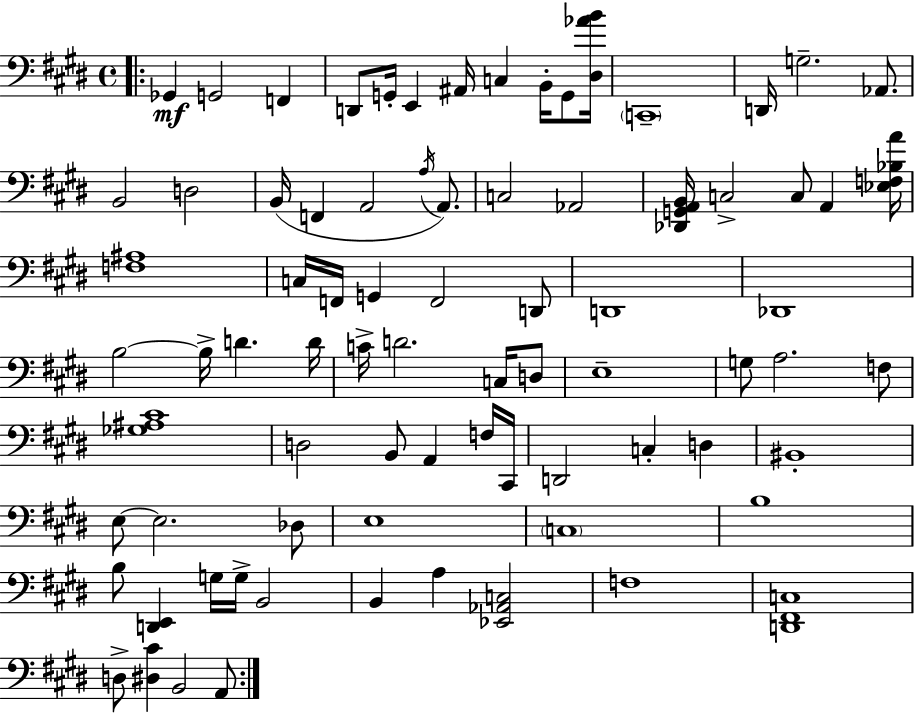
Gb2/q G2/h F2/q D2/e G2/s E2/q A#2/s C3/q B2/s G2/e [D#3,Ab4,B4]/s C2/w D2/s G3/h. Ab2/e. B2/h D3/h B2/s F2/q A2/h {A3/s} A2/e. C3/h Ab2/h [Db2,G2,A2,B2]/s C3/h C3/e A2/q [Eb3,F3,Bb3,A4]/s [F3,A#3]/w C3/s F2/s G2/q F2/h D2/e D2/w Db2/w B3/h B3/s D4/q. D4/s C4/s D4/h. C3/s D3/e E3/w G3/e A3/h. F3/e [Gb3,A#3,C#4]/w D3/h B2/e A2/q F3/s C#2/s D2/h C3/q D3/q B#2/w E3/e E3/h. Db3/e E3/w C3/w B3/w B3/e [D2,E2]/q G3/s G3/s B2/h B2/q A3/q [Eb2,Ab2,C3]/h F3/w [D2,F#2,C3]/w D3/e [D#3,C#4]/q B2/h A2/e